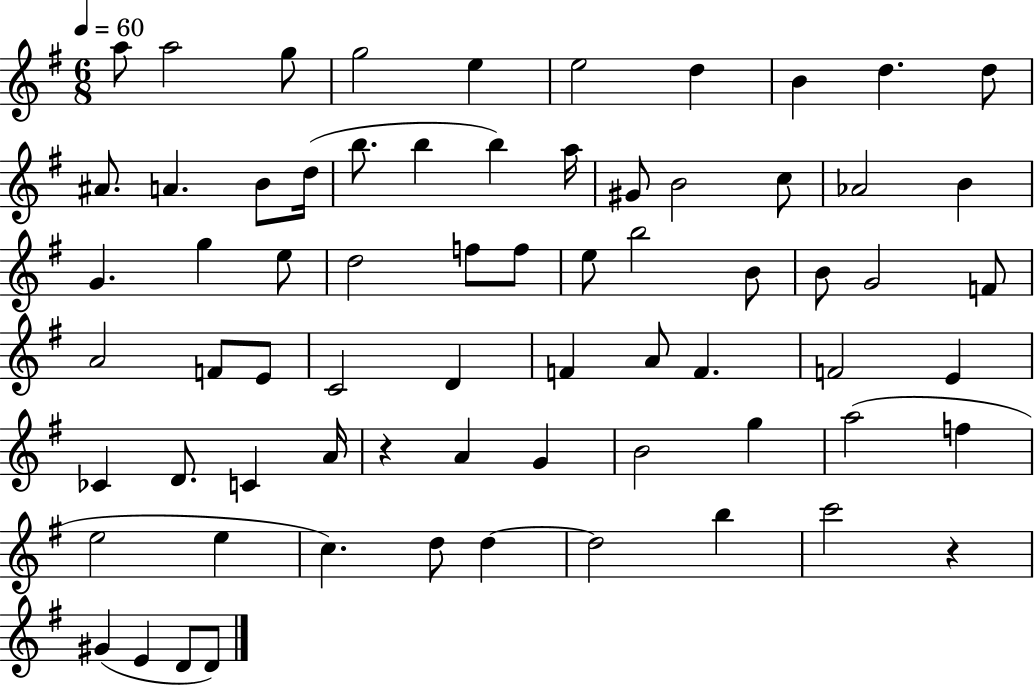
{
  \clef treble
  \numericTimeSignature
  \time 6/8
  \key g \major
  \tempo 4 = 60
  a''8 a''2 g''8 | g''2 e''4 | e''2 d''4 | b'4 d''4. d''8 | \break ais'8. a'4. b'8 d''16( | b''8. b''4 b''4) a''16 | gis'8 b'2 c''8 | aes'2 b'4 | \break g'4. g''4 e''8 | d''2 f''8 f''8 | e''8 b''2 b'8 | b'8 g'2 f'8 | \break a'2 f'8 e'8 | c'2 d'4 | f'4 a'8 f'4. | f'2 e'4 | \break ces'4 d'8. c'4 a'16 | r4 a'4 g'4 | b'2 g''4 | a''2( f''4 | \break e''2 e''4 | c''4.) d''8 d''4~ | d''2 b''4 | c'''2 r4 | \break gis'4( e'4 d'8 d'8) | \bar "|."
}